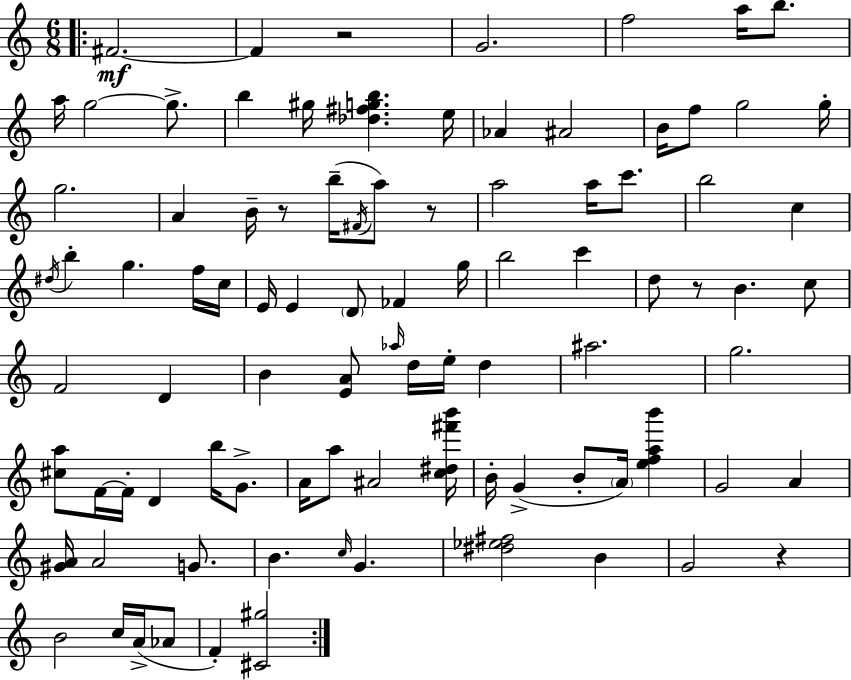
X:1
T:
M:6/8
L:1/8
K:C
|: !mf!^F6- | ^F2 z4 | G6 | f4 a/2 b3/2 |
a/2 g4- !accent!g3/2 | b2 ^g/2 [_d^f=gb]3 e/2 | _A2 ^A4 | B/2 f g4 .g/2 |
g6 | A2 !tenuto!B/2 z (!tenuto!b/2 {/^F/2} a) z | a4 a/2 c'3/2 | b4 c2 |
{/^d/2} .b2 g3 f/2 c/2 | E/2 E2 D _F2 g/2 | b4 c'2 | d z B3 c |
F4 D2 | B2 [EA] {_a/2} d/2 .e/2 d2 | ^a6 | g6 |
[^ca] F/2- .F/2 D2 b/2 !accent!G3/2 | A/2 a ^A4 [c^d^f'b']/2 | .B/2 (!accent!G2 .B A/2) [efab']2 | G4 A2 |
[^GA]/2 A4 =G3/2 | B3 {c/2} G3 | [^d_e^f]4 B2 | G4 z2 |
B4 c/2 (!accent!A/2 _A | .F2) [^C^g]4 :|